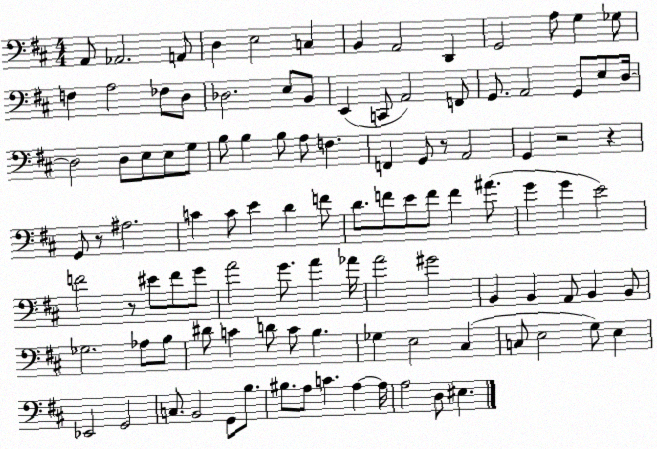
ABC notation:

X:1
T:
M:4/4
L:1/8
K:D clef=bass
A,, _A,,6 =A,, | D,2 E,4 =C,2 | B,,2 A,,4 D,,2 | G,,4 A, G,2 _G, |
=F,2 A,4 _F, D, | _D,6 E, B,, | (E,,2 =C,, A,,4) =F,, | G,,3/2 A,,4 G,, E, D,/2- |
D,4 D, E, E, G, | B, B,2 B, A, =F,3 | =F,,2 G,, z A,,4 | G,,2 z4 z2 |
G,, z ^A,6 | =C2 =C E2 D2 =F | D3/2 =F E =F =F2 (^A3/2 | G2 G2 E4) |
=F4 z ^E =F G | A4 G3/2 A2 _A/2 | A4 ^G4 | B,,2 B,,2 A,, B,,2 B,, |
_G,6 _A, B, | ^D =C2 =D =C B,3 | _G,2 E,4 (C,2 | =C, E,4 G,) E,2 |
_E,,4 G,,4 | =C,3/2 B,,4 G,, B,3/2 | ^B,3/2 A, =C3 A,2- A,/2 | A,4 D, ^E,3 |]